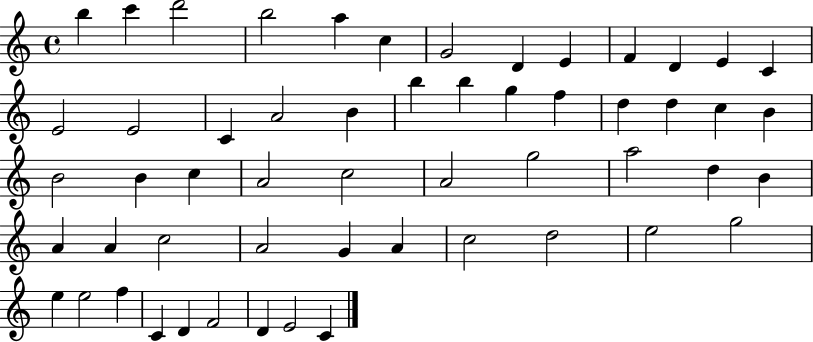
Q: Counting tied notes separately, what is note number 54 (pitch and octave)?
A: E4